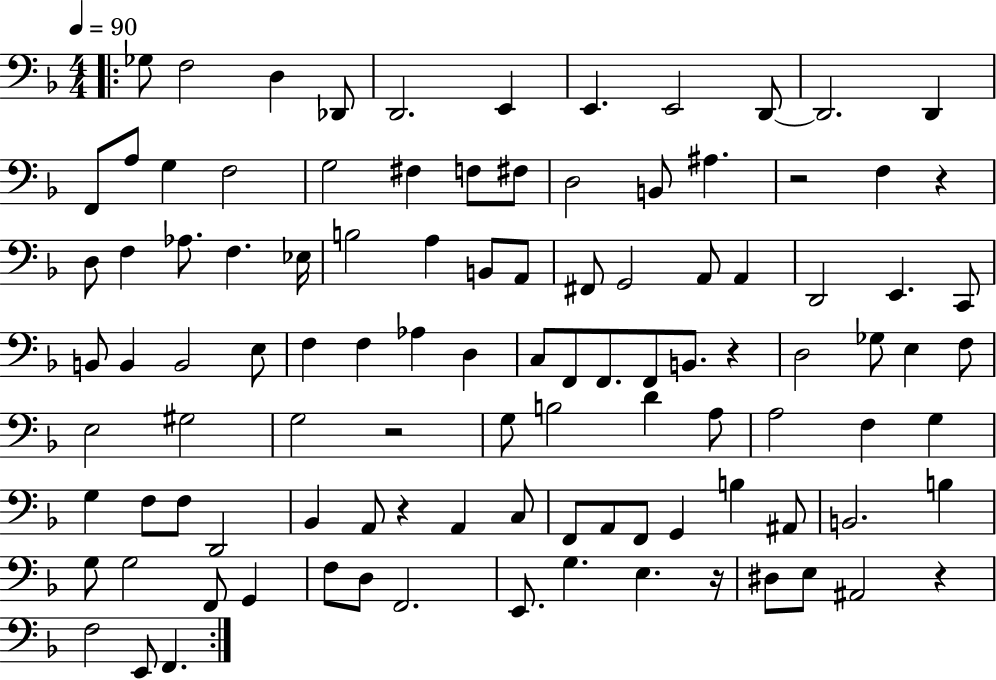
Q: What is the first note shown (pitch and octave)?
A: Gb3